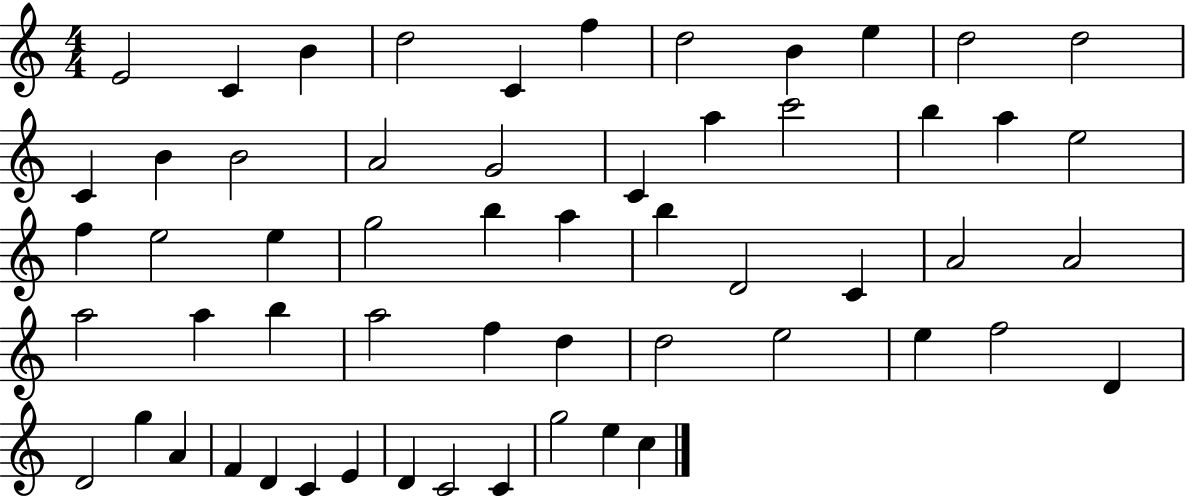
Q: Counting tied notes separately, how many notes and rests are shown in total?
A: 57